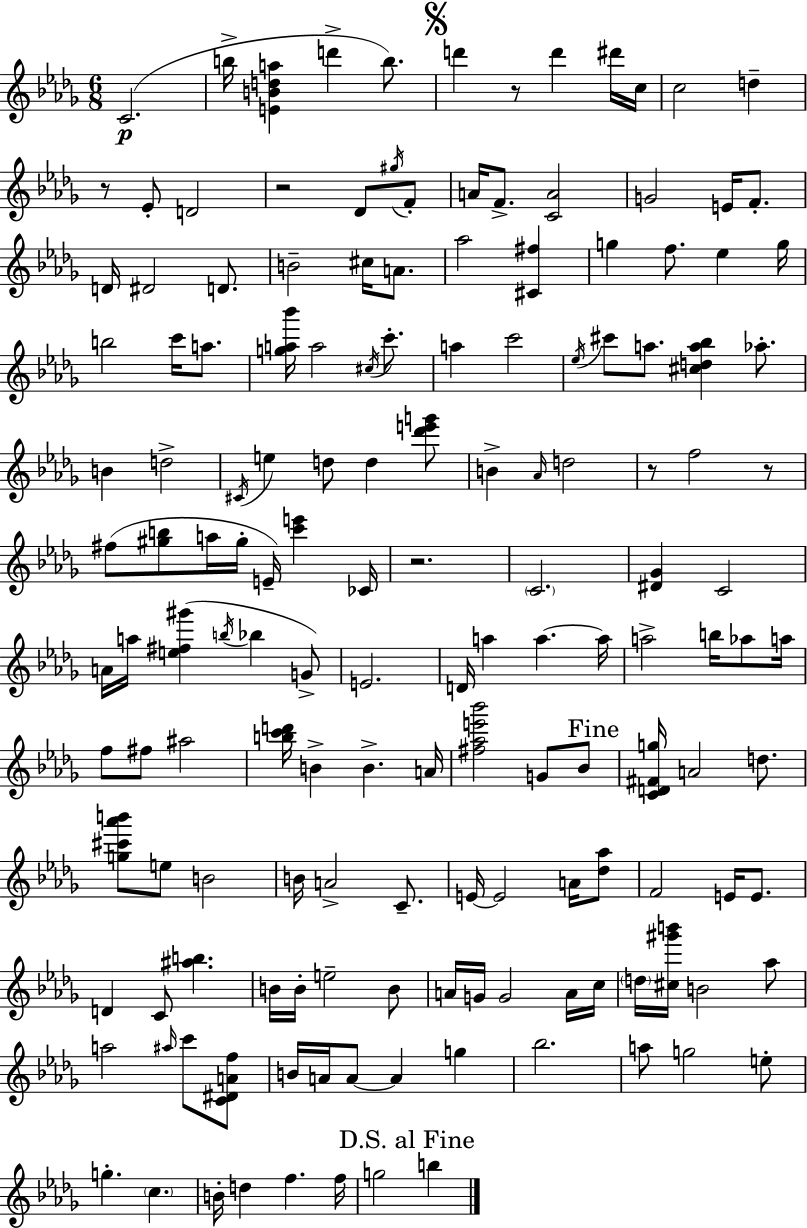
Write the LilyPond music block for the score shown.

{
  \clef treble
  \numericTimeSignature
  \time 6/8
  \key bes \minor
  c'2.(\p | b''16-> <e' b' d'' a''>4 d'''4-> b''8.) | \mark \markup { \musicglyph "scripts.segno" } d'''4 r8 d'''4 dis'''16 c''16 | c''2 d''4-- | \break r8 ees'8-. d'2 | r2 des'8 \acciaccatura { gis''16 } f'8-. | a'16 f'8.-> <c' a'>2 | g'2 e'16 f'8.-. | \break d'16 dis'2 d'8. | b'2-- cis''16 a'8. | aes''2 <cis' fis''>4 | g''4 f''8. ees''4 g''16 | \break b''2 c'''16 a''8. | <g'' a'' bes'''>16 a''2 \acciaccatura { cis''16 } c'''8.-. | a''4 c'''2 | \acciaccatura { ees''16 } cis'''8 a''8. <cis'' d'' a'' bes''>4 aes''8.-. | \break b'4 d''2-> | \acciaccatura { cis'16 } e''4 d''8 d''4 <des''' e''' g'''>8 | b'4-> \grace { aes'16 } d''2 | r8 f''2 r8 | \break fis''8( <gis'' b''>8 a''16 gis''16-. e'16--) <c''' e'''>4 ces'16 | r2. | \parenthesize c'2. | <dis' ges'>4 c'2 | \break a'16 a''16 <e'' fis'' gis'''>4( \acciaccatura { b''16 } bes''4 g'8->) | e'2. | d'16 a''4 a''4.~ a''16 | a''2-> b''16 aes''8 a''16 | \break f''8 fis''8 ais''2 | <b'' c''' d'''>16 b'4-> b'4.-> a'16 | <fis'' aes'' e''' bes'''>2 g'8 bes'8 | \once \override Score.RehearsalMark.break-visibility = #begin-of-line-invisible \once \override Score.RehearsalMark.self-alignment-X = #RIGHT \mark "Fine" <c' d' fis' g''>16 a'2 d''8. | \break <g'' cis''' aes''' b'''>8 e''8 b'2 | b'16 a'2-> c'8.-- | e'16~ e'2 a'16 <des'' aes''>8 | f'2 e'16 e'8. | \break d'4 c'8 <ais'' b''>4. | b'16 b'16-. e''2-- b'8 | a'16 g'16 g'2 a'16 c''16 | \parenthesize d''16 <cis'' gis''' b'''>16 b'2 aes''8 | \break a''2 \grace { ais''16 } c'''8 <c' dis' a' f''>8 | b'16 a'16 a'8~ a'4 g''4 | bes''2. | a''8 g''2 e''8-. | \break g''4.-. \parenthesize c''4. | b'16-. d''4 f''4. f''16 | g''2 b''4 | \once \override Score.RehearsalMark.break-visibility = #begin-of-line-invisible \once \override Score.RehearsalMark.self-alignment-X = #RIGHT \mark "D.S. al Fine" \bar "|."
}